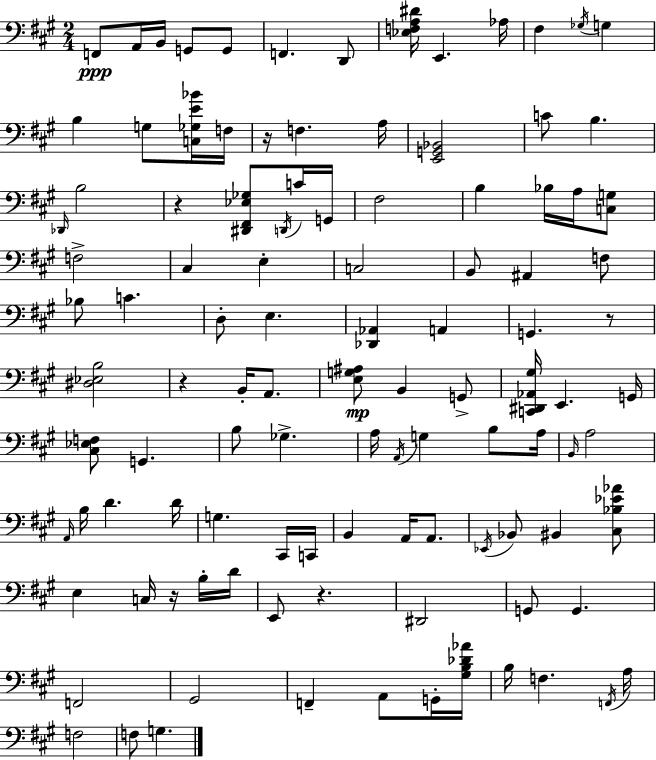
{
  \clef bass
  \numericTimeSignature
  \time 2/4
  \key a \major
  f,8\ppp a,16 b,16 g,8 g,8 | f,4. d,8 | <ees f a dis'>16 e,4. aes16 | fis4 \acciaccatura { ges16 } g4 | \break b4 g8 <c ges e' bes'>16 f16 | r16 f4. a16 | <e, g, bes,>2 | c'8 b4. | \break \grace { des,16 } b2 | r4 <dis, fis, ees ges>8 \acciaccatura { d,16 } c'16 g,16 | fis2 | b4 bes16 a16 <c g>8 | \break f2-> | cis4 e4-. | c2 | b,8 ais,4 f8 | \break bes8 c'4. | d8-. e4. | <des, aes,>4 a,4 | g,4. r8 | \break <dis ees b>2 | r4 b,16-. a,8. | <e g ais>8\mp b,4 g,8-> | <c, dis, aes, gis>16 e,4. g,16 | \break <cis ees f>8 g,4. | b8 ges4.-> | a16 \acciaccatura { a,16 } g4 b8 a16 | \grace { b,16 } a2 | \break \grace { a,16 } b16 d'4. d'16 | g4. cis,16 c,16 | b,4 a,16 a,8. | \acciaccatura { ees,16 } bes,8 bis,4 <cis bes ees' aes'>8 | \break e4 c16 r16 b16-. d'16 | e,8 r4. | dis,2 | g,8 g,4. | \break f,2 | gis,2 | f,4-- a,8 g,16-. <gis b des' aes'>16 | b16 f4. \acciaccatura { f,16 } a16 | \break f2 | f8 g4. | \bar "|."
}